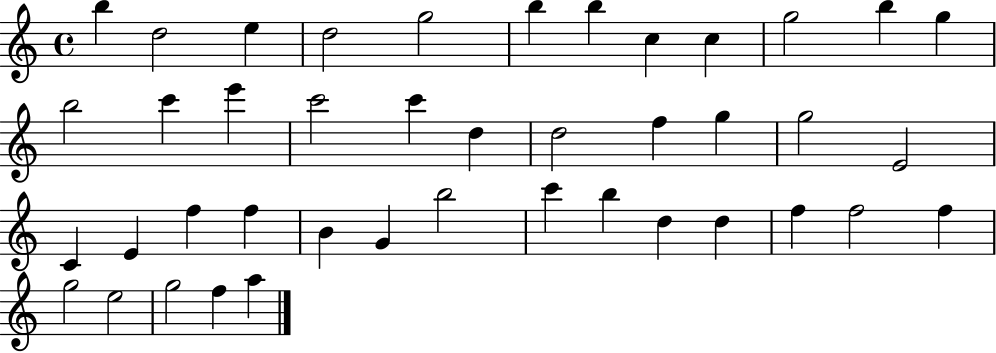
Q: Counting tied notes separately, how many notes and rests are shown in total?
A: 42